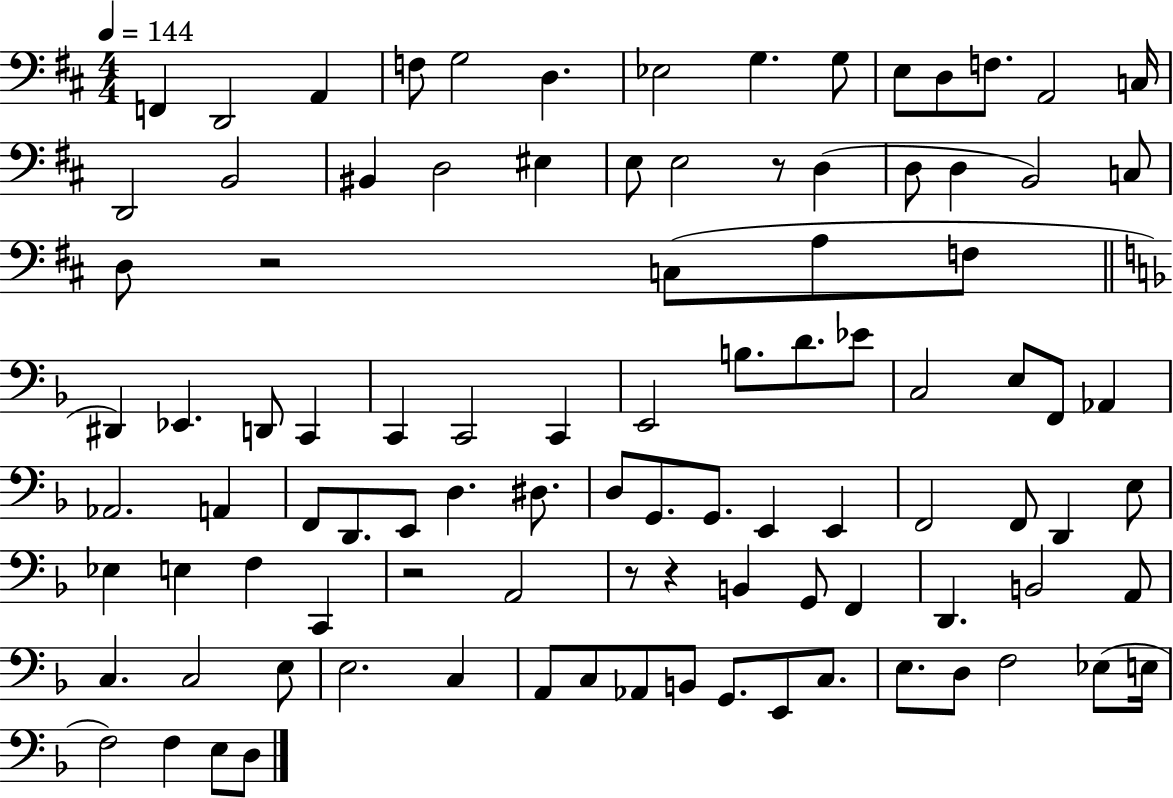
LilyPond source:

{
  \clef bass
  \numericTimeSignature
  \time 4/4
  \key d \major
  \tempo 4 = 144
  f,4 d,2 a,4 | f8 g2 d4. | ees2 g4. g8 | e8 d8 f8. a,2 c16 | \break d,2 b,2 | bis,4 d2 eis4 | e8 e2 r8 d4( | d8 d4 b,2) c8 | \break d8 r2 c8( a8 f8 | \bar "||" \break \key f \major dis,4) ees,4. d,8 c,4 | c,4 c,2 c,4 | e,2 b8. d'8. ees'8 | c2 e8 f,8 aes,4 | \break aes,2. a,4 | f,8 d,8. e,8 d4. dis8. | d8 g,8. g,8. e,4 e,4 | f,2 f,8 d,4 e8 | \break ees4 e4 f4 c,4 | r2 a,2 | r8 r4 b,4 g,8 f,4 | d,4. b,2 a,8 | \break c4. c2 e8 | e2. c4 | a,8 c8 aes,8 b,8 g,8. e,8 c8. | e8. d8 f2 ees8( e16 | \break f2) f4 e8 d8 | \bar "|."
}